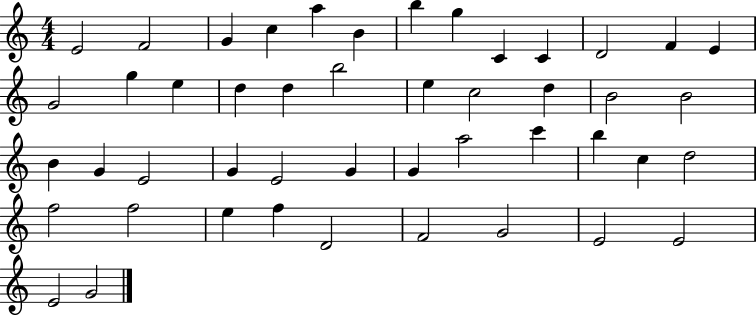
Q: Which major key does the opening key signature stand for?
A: C major